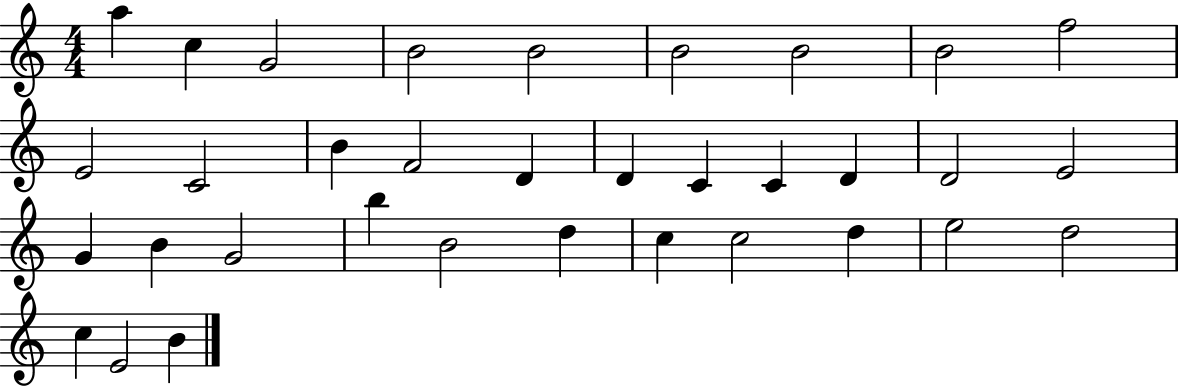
{
  \clef treble
  \numericTimeSignature
  \time 4/4
  \key c \major
  a''4 c''4 g'2 | b'2 b'2 | b'2 b'2 | b'2 f''2 | \break e'2 c'2 | b'4 f'2 d'4 | d'4 c'4 c'4 d'4 | d'2 e'2 | \break g'4 b'4 g'2 | b''4 b'2 d''4 | c''4 c''2 d''4 | e''2 d''2 | \break c''4 e'2 b'4 | \bar "|."
}